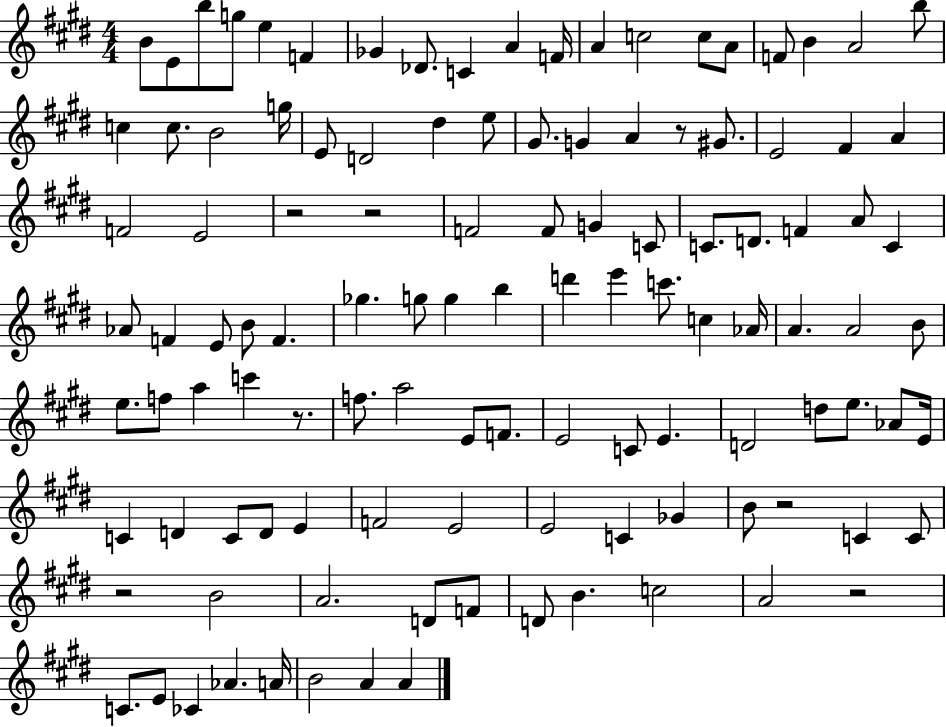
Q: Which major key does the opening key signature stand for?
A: E major